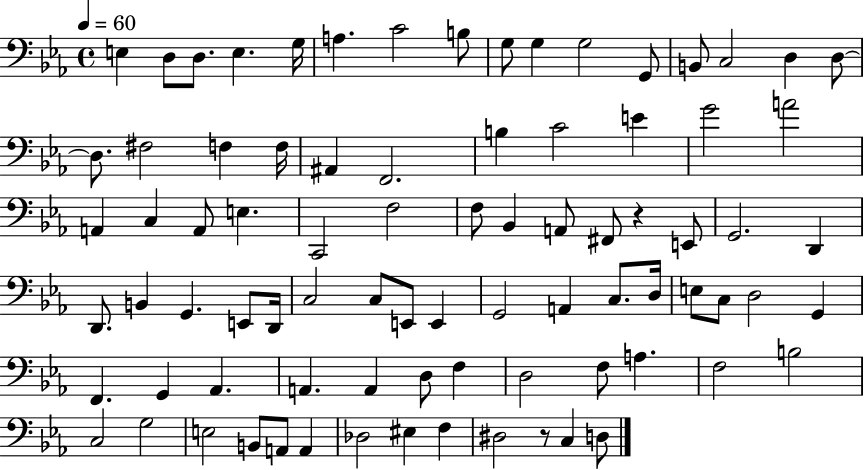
E3/q D3/e D3/e. E3/q. G3/s A3/q. C4/h B3/e G3/e G3/q G3/h G2/e B2/e C3/h D3/q D3/e D3/e. F#3/h F3/q F3/s A#2/q F2/h. B3/q C4/h E4/q G4/h A4/h A2/q C3/q A2/e E3/q. C2/h F3/h F3/e Bb2/q A2/e F#2/e R/q E2/e G2/h. D2/q D2/e. B2/q G2/q. E2/e D2/s C3/h C3/e E2/e E2/q G2/h A2/q C3/e. D3/s E3/e C3/e D3/h G2/q F2/q. G2/q Ab2/q. A2/q. A2/q D3/e F3/q D3/h F3/e A3/q. F3/h B3/h C3/h G3/h E3/h B2/e A2/e A2/q Db3/h E#3/q F3/q D#3/h R/e C3/q D3/e